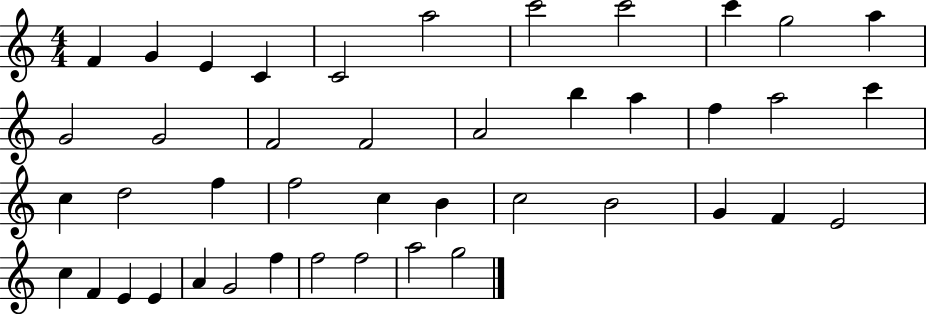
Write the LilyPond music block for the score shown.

{
  \clef treble
  \numericTimeSignature
  \time 4/4
  \key c \major
  f'4 g'4 e'4 c'4 | c'2 a''2 | c'''2 c'''2 | c'''4 g''2 a''4 | \break g'2 g'2 | f'2 f'2 | a'2 b''4 a''4 | f''4 a''2 c'''4 | \break c''4 d''2 f''4 | f''2 c''4 b'4 | c''2 b'2 | g'4 f'4 e'2 | \break c''4 f'4 e'4 e'4 | a'4 g'2 f''4 | f''2 f''2 | a''2 g''2 | \break \bar "|."
}